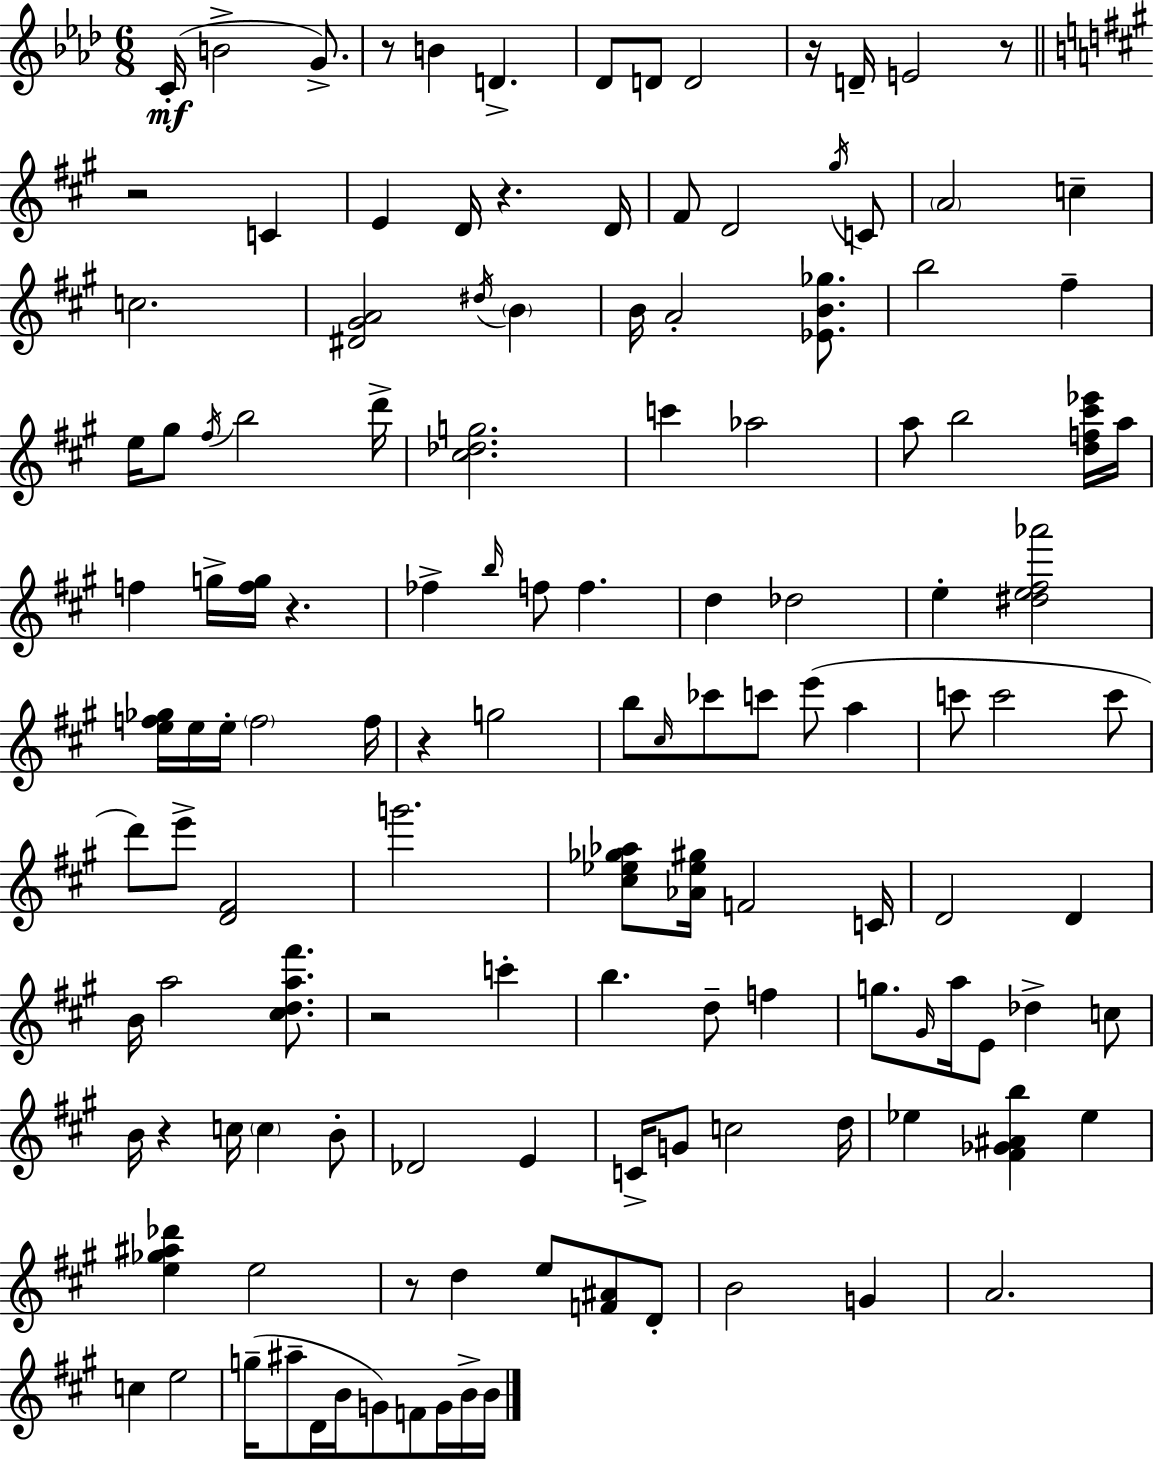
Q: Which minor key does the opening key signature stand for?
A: F minor